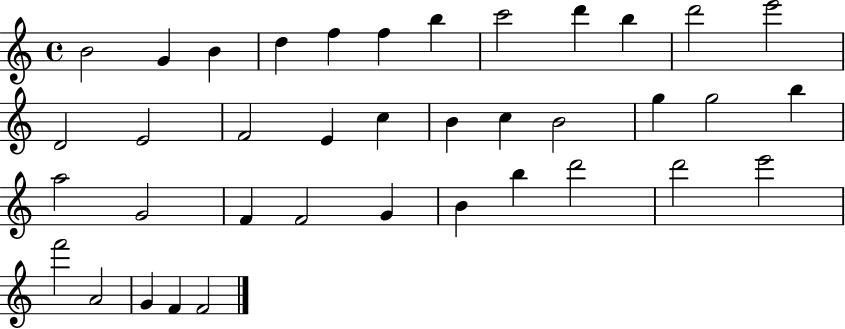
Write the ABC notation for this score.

X:1
T:
M:C
L:1/8
K:C
B4 G2 B2 | d2 f2 f2 b2 | c'4 d'2 b2 | d'4 e'4 |
D4 E4 | F4 E2 c2 | B2 c2 B4 | g2 g4 b2 |
a4 G4 | F2 F4 G2 | B2 b2 d'4 | d'4 e'4 |
f'4 A4 | G2 F2 F4 |]